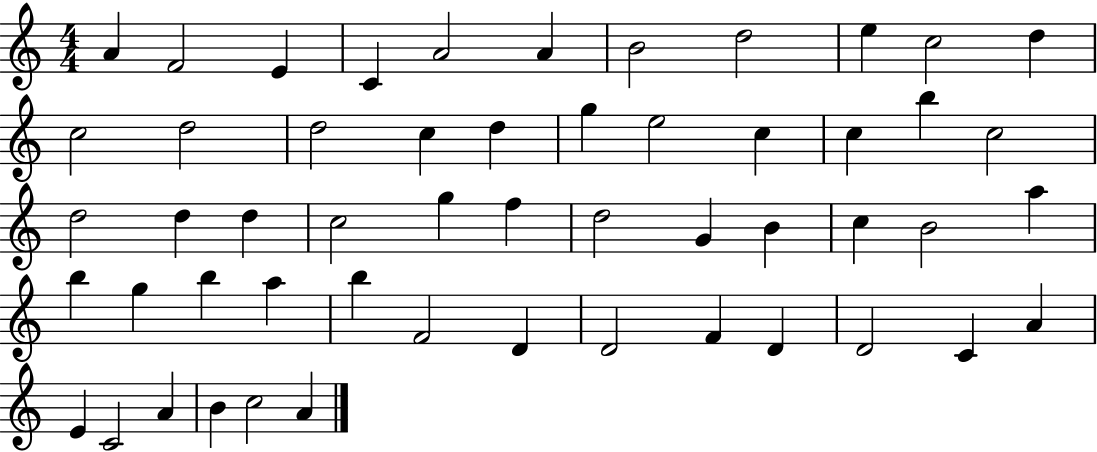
A4/q F4/h E4/q C4/q A4/h A4/q B4/h D5/h E5/q C5/h D5/q C5/h D5/h D5/h C5/q D5/q G5/q E5/h C5/q C5/q B5/q C5/h D5/h D5/q D5/q C5/h G5/q F5/q D5/h G4/q B4/q C5/q B4/h A5/q B5/q G5/q B5/q A5/q B5/q F4/h D4/q D4/h F4/q D4/q D4/h C4/q A4/q E4/q C4/h A4/q B4/q C5/h A4/q